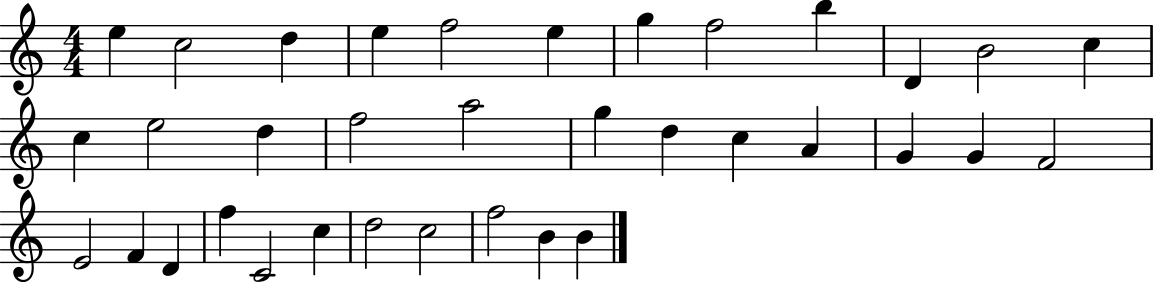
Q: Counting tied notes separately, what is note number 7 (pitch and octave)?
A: G5